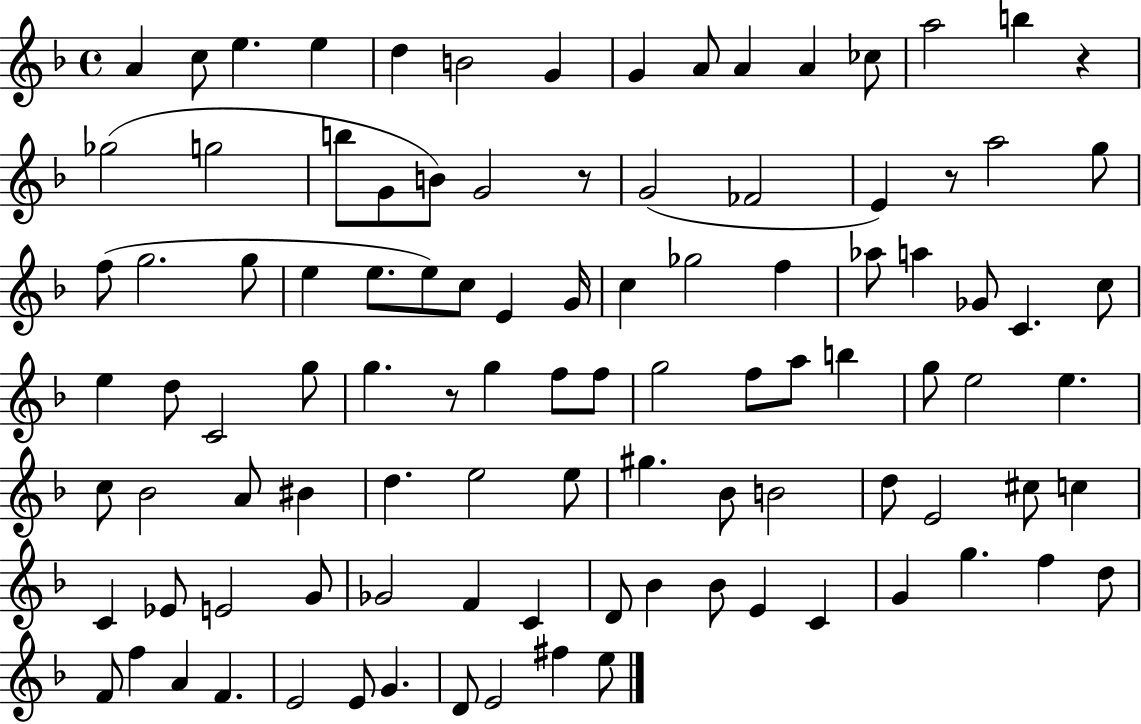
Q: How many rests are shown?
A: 4